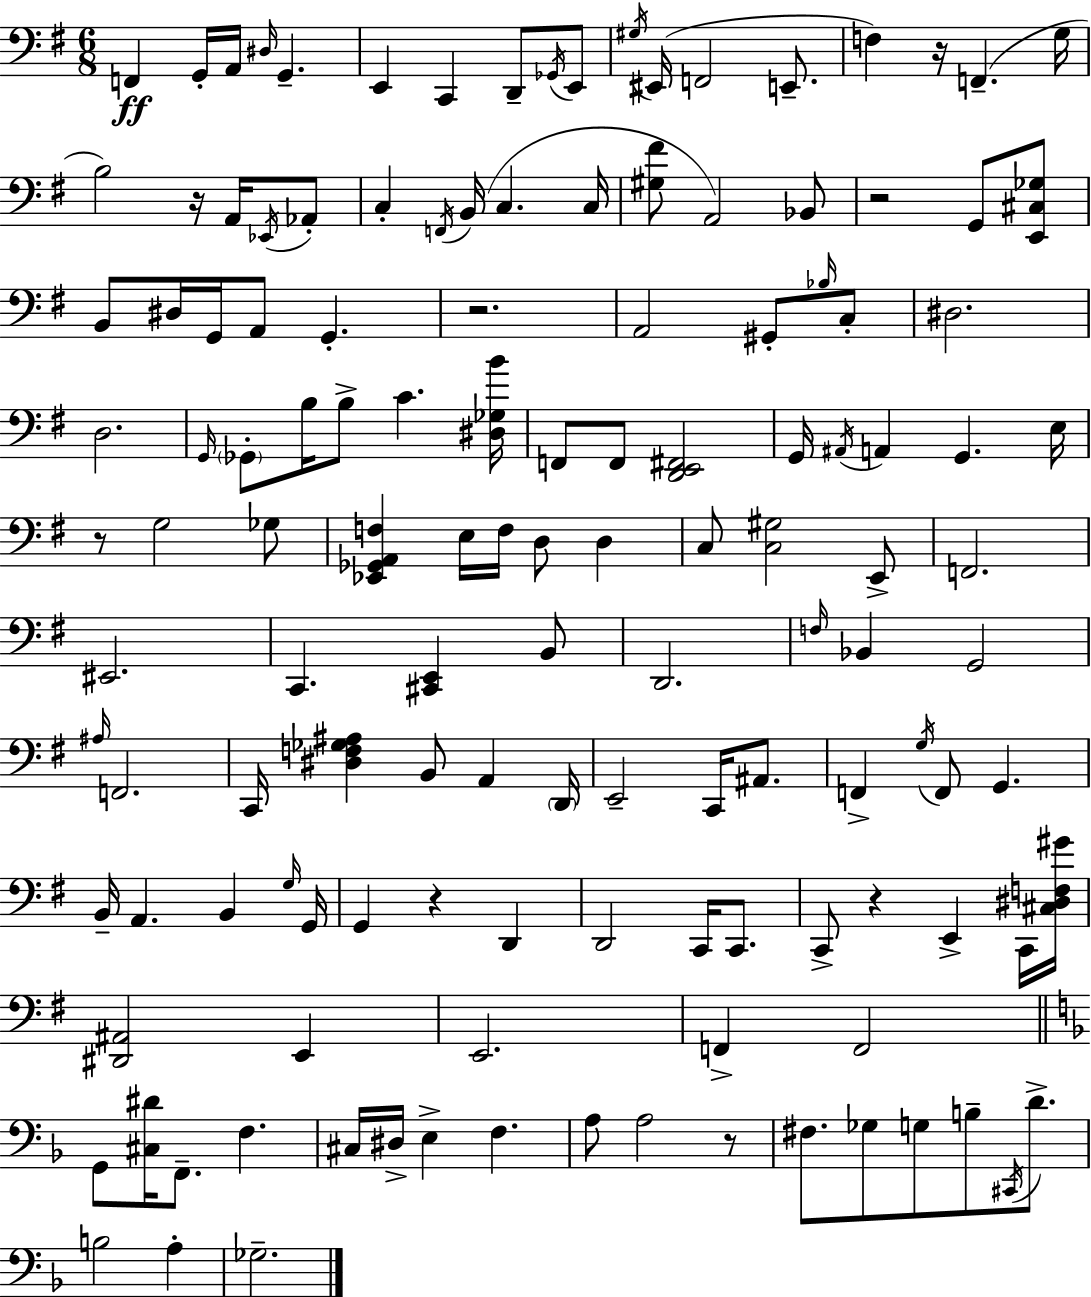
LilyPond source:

{
  \clef bass
  \numericTimeSignature
  \time 6/8
  \key g \major
  f,4\ff g,16-. a,16 \grace { dis16 } g,4.-- | e,4 c,4 d,8-- \acciaccatura { ges,16 } e,8 | \acciaccatura { gis16 } eis,16( f,2 e,8.-- | f4) r16 f,4.--( g16 | \break b2) r16 a,16 \acciaccatura { ees,16 } aes,8-. | c4-. \acciaccatura { f,16 }( b,16 c4. c16 | <gis fis'>8 a,2) bes,8 | r2 g,8 <e, cis ges>8 | \break b,8 dis16 g,16 a,8 g,4.-. | r2. | a,2 gis,8-. \grace { bes16 } c8-. | dis2. | \break d2. | \grace { g,16 } \parenthesize ges,8-. b16 b8-> c'4. <dis ges b'>16 | f,8 f,8 <d, e, fis,>2 | g,16 \acciaccatura { ais,16 } a,4 g,4. e16 | \break r8 g2 ges8 | <ees, ges, a, f>4 e16 f16 d8 d4 | c8 <c gis>2 e,8-> | f,2. | \break eis,2. | c,4. <cis, e,>4 b,8 | d,2. | \grace { f16 } bes,4 g,2 | \break \grace { ais16 } f,2. | c,16 <dis f ges ais>4 b,8 a,4 \parenthesize d,16 | e,2-- c,16 ais,8. | f,4-> \acciaccatura { g16 } f,8 g,4. | \break b,16-- a,4. b,4 \grace { g16 } g,16 | g,4 r4 d,4 | d,2 c,16 c,8. | c,8-> r4 e,4-> c,16 <cis dis f gis'>16 | \break <dis, ais,>2 e,4 | e,2. | f,4-> f,2 | \bar "||" \break \key d \minor g,8 <cis dis'>16 f,8.-- f4. | cis16 dis16-> e4-> f4. | a8 a2 r8 | fis8. ges8 g8 b8-- \acciaccatura { cis,16 } d'8.-> | \break b2 a4-. | ges2.-- | \bar "|."
}